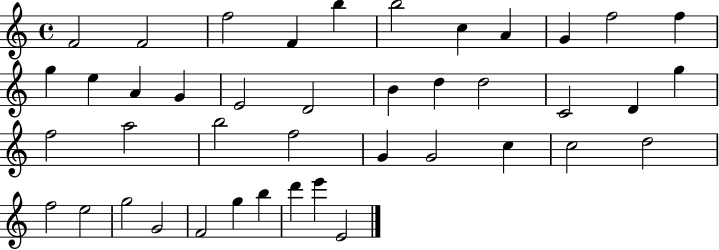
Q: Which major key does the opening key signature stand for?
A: C major